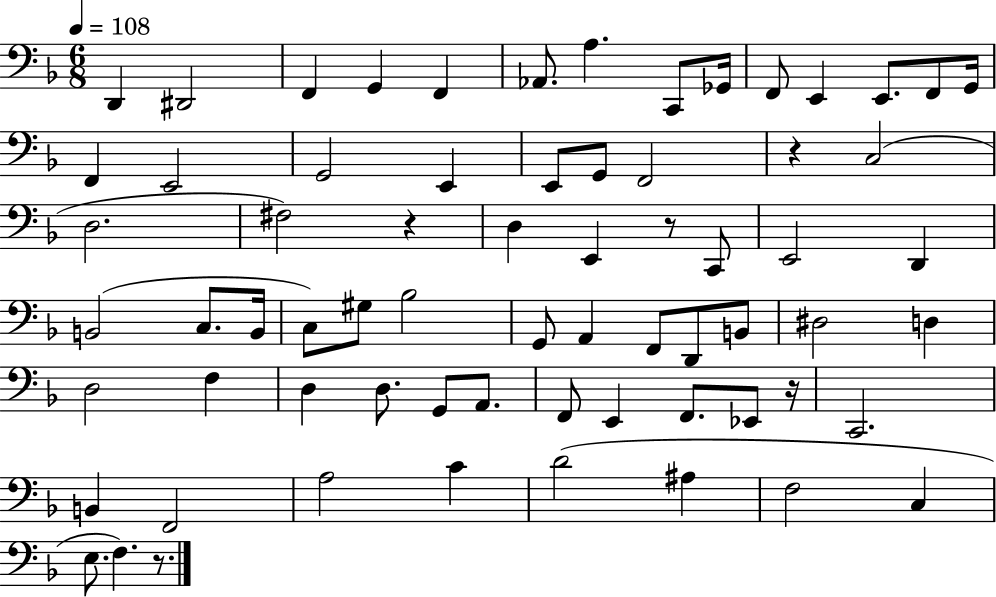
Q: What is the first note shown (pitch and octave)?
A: D2